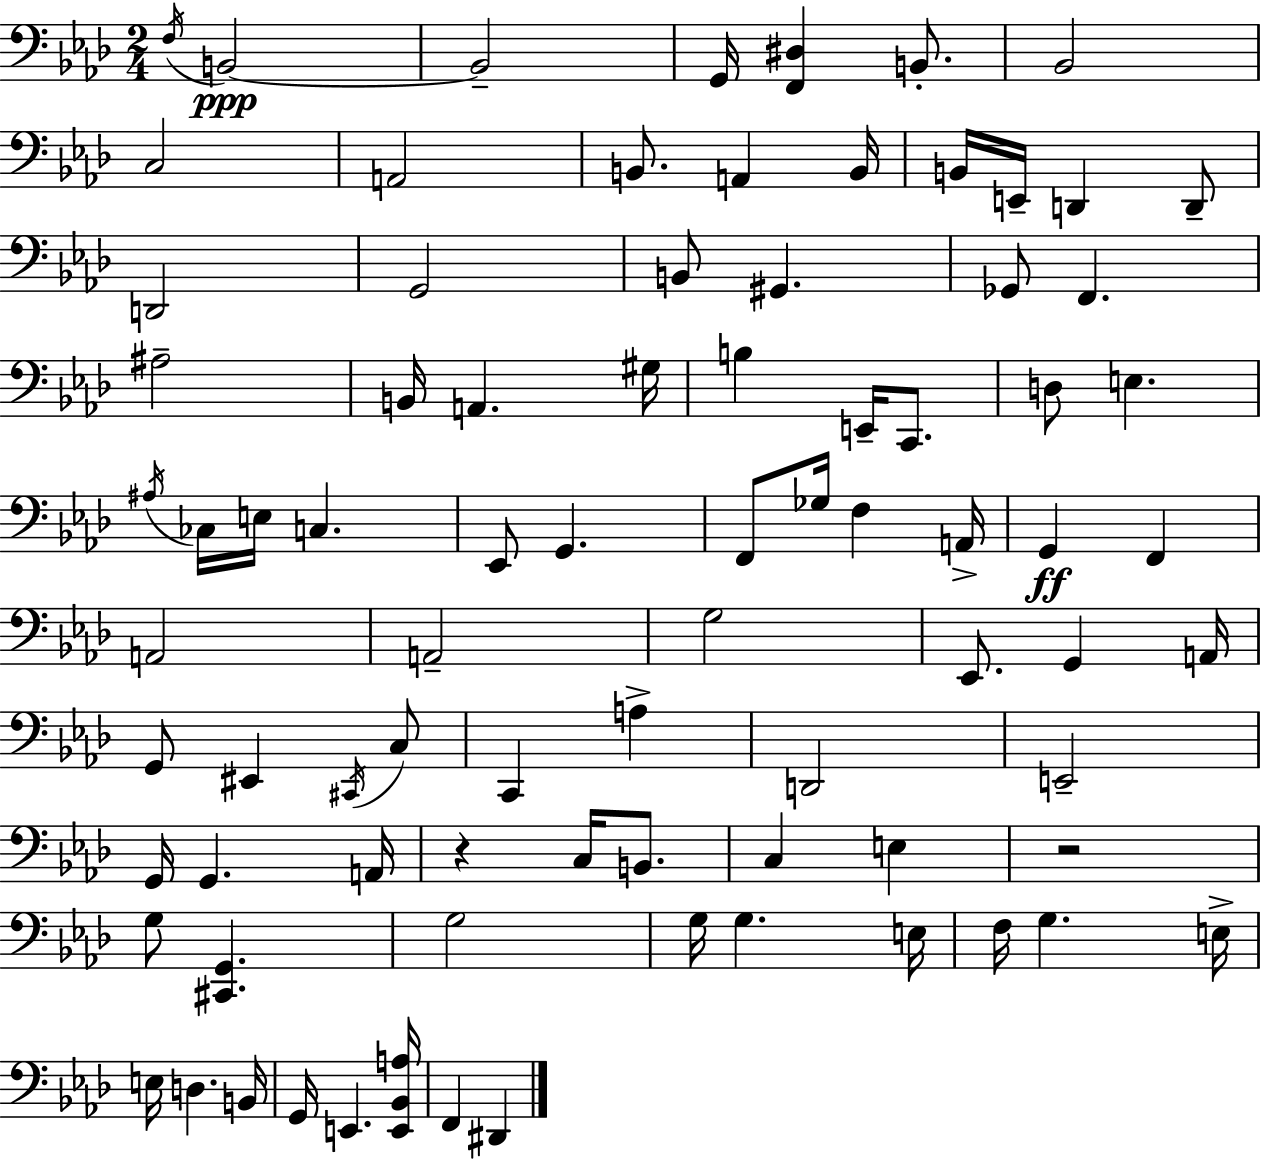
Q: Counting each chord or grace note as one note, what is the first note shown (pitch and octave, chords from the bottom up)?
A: F3